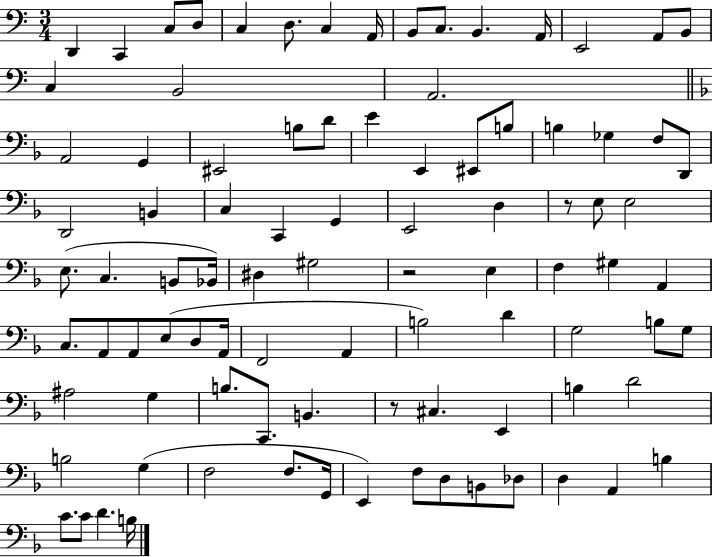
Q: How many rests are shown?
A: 3